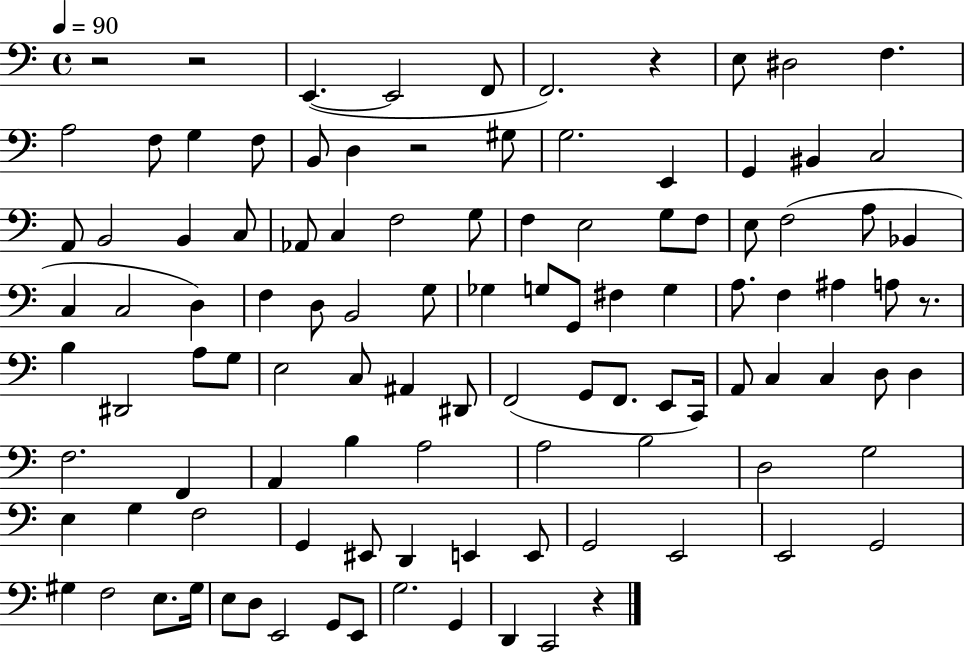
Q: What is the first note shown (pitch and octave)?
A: E2